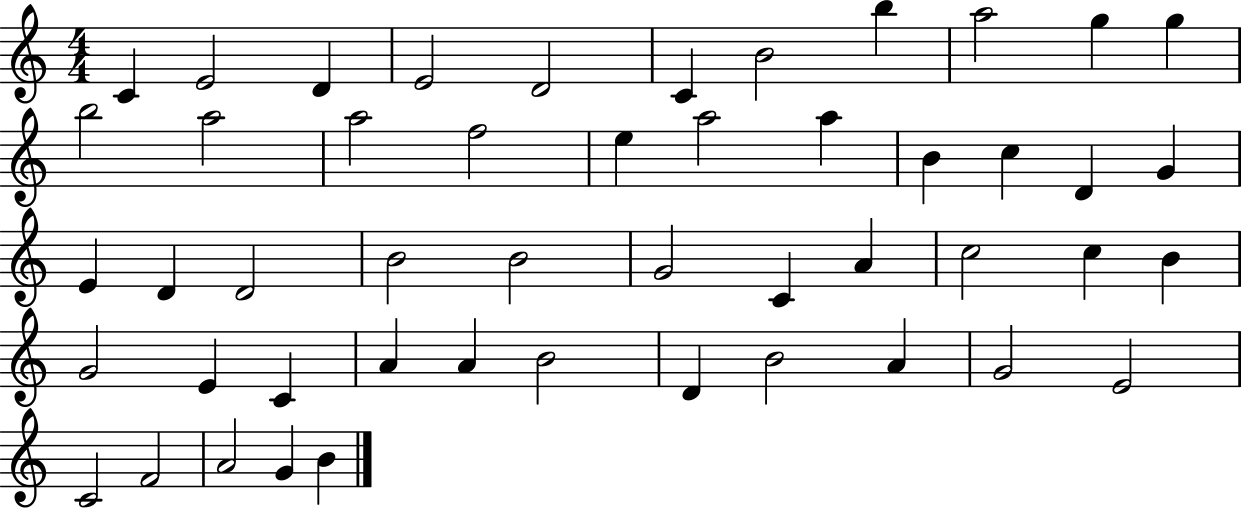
C4/q E4/h D4/q E4/h D4/h C4/q B4/h B5/q A5/h G5/q G5/q B5/h A5/h A5/h F5/h E5/q A5/h A5/q B4/q C5/q D4/q G4/q E4/q D4/q D4/h B4/h B4/h G4/h C4/q A4/q C5/h C5/q B4/q G4/h E4/q C4/q A4/q A4/q B4/h D4/q B4/h A4/q G4/h E4/h C4/h F4/h A4/h G4/q B4/q